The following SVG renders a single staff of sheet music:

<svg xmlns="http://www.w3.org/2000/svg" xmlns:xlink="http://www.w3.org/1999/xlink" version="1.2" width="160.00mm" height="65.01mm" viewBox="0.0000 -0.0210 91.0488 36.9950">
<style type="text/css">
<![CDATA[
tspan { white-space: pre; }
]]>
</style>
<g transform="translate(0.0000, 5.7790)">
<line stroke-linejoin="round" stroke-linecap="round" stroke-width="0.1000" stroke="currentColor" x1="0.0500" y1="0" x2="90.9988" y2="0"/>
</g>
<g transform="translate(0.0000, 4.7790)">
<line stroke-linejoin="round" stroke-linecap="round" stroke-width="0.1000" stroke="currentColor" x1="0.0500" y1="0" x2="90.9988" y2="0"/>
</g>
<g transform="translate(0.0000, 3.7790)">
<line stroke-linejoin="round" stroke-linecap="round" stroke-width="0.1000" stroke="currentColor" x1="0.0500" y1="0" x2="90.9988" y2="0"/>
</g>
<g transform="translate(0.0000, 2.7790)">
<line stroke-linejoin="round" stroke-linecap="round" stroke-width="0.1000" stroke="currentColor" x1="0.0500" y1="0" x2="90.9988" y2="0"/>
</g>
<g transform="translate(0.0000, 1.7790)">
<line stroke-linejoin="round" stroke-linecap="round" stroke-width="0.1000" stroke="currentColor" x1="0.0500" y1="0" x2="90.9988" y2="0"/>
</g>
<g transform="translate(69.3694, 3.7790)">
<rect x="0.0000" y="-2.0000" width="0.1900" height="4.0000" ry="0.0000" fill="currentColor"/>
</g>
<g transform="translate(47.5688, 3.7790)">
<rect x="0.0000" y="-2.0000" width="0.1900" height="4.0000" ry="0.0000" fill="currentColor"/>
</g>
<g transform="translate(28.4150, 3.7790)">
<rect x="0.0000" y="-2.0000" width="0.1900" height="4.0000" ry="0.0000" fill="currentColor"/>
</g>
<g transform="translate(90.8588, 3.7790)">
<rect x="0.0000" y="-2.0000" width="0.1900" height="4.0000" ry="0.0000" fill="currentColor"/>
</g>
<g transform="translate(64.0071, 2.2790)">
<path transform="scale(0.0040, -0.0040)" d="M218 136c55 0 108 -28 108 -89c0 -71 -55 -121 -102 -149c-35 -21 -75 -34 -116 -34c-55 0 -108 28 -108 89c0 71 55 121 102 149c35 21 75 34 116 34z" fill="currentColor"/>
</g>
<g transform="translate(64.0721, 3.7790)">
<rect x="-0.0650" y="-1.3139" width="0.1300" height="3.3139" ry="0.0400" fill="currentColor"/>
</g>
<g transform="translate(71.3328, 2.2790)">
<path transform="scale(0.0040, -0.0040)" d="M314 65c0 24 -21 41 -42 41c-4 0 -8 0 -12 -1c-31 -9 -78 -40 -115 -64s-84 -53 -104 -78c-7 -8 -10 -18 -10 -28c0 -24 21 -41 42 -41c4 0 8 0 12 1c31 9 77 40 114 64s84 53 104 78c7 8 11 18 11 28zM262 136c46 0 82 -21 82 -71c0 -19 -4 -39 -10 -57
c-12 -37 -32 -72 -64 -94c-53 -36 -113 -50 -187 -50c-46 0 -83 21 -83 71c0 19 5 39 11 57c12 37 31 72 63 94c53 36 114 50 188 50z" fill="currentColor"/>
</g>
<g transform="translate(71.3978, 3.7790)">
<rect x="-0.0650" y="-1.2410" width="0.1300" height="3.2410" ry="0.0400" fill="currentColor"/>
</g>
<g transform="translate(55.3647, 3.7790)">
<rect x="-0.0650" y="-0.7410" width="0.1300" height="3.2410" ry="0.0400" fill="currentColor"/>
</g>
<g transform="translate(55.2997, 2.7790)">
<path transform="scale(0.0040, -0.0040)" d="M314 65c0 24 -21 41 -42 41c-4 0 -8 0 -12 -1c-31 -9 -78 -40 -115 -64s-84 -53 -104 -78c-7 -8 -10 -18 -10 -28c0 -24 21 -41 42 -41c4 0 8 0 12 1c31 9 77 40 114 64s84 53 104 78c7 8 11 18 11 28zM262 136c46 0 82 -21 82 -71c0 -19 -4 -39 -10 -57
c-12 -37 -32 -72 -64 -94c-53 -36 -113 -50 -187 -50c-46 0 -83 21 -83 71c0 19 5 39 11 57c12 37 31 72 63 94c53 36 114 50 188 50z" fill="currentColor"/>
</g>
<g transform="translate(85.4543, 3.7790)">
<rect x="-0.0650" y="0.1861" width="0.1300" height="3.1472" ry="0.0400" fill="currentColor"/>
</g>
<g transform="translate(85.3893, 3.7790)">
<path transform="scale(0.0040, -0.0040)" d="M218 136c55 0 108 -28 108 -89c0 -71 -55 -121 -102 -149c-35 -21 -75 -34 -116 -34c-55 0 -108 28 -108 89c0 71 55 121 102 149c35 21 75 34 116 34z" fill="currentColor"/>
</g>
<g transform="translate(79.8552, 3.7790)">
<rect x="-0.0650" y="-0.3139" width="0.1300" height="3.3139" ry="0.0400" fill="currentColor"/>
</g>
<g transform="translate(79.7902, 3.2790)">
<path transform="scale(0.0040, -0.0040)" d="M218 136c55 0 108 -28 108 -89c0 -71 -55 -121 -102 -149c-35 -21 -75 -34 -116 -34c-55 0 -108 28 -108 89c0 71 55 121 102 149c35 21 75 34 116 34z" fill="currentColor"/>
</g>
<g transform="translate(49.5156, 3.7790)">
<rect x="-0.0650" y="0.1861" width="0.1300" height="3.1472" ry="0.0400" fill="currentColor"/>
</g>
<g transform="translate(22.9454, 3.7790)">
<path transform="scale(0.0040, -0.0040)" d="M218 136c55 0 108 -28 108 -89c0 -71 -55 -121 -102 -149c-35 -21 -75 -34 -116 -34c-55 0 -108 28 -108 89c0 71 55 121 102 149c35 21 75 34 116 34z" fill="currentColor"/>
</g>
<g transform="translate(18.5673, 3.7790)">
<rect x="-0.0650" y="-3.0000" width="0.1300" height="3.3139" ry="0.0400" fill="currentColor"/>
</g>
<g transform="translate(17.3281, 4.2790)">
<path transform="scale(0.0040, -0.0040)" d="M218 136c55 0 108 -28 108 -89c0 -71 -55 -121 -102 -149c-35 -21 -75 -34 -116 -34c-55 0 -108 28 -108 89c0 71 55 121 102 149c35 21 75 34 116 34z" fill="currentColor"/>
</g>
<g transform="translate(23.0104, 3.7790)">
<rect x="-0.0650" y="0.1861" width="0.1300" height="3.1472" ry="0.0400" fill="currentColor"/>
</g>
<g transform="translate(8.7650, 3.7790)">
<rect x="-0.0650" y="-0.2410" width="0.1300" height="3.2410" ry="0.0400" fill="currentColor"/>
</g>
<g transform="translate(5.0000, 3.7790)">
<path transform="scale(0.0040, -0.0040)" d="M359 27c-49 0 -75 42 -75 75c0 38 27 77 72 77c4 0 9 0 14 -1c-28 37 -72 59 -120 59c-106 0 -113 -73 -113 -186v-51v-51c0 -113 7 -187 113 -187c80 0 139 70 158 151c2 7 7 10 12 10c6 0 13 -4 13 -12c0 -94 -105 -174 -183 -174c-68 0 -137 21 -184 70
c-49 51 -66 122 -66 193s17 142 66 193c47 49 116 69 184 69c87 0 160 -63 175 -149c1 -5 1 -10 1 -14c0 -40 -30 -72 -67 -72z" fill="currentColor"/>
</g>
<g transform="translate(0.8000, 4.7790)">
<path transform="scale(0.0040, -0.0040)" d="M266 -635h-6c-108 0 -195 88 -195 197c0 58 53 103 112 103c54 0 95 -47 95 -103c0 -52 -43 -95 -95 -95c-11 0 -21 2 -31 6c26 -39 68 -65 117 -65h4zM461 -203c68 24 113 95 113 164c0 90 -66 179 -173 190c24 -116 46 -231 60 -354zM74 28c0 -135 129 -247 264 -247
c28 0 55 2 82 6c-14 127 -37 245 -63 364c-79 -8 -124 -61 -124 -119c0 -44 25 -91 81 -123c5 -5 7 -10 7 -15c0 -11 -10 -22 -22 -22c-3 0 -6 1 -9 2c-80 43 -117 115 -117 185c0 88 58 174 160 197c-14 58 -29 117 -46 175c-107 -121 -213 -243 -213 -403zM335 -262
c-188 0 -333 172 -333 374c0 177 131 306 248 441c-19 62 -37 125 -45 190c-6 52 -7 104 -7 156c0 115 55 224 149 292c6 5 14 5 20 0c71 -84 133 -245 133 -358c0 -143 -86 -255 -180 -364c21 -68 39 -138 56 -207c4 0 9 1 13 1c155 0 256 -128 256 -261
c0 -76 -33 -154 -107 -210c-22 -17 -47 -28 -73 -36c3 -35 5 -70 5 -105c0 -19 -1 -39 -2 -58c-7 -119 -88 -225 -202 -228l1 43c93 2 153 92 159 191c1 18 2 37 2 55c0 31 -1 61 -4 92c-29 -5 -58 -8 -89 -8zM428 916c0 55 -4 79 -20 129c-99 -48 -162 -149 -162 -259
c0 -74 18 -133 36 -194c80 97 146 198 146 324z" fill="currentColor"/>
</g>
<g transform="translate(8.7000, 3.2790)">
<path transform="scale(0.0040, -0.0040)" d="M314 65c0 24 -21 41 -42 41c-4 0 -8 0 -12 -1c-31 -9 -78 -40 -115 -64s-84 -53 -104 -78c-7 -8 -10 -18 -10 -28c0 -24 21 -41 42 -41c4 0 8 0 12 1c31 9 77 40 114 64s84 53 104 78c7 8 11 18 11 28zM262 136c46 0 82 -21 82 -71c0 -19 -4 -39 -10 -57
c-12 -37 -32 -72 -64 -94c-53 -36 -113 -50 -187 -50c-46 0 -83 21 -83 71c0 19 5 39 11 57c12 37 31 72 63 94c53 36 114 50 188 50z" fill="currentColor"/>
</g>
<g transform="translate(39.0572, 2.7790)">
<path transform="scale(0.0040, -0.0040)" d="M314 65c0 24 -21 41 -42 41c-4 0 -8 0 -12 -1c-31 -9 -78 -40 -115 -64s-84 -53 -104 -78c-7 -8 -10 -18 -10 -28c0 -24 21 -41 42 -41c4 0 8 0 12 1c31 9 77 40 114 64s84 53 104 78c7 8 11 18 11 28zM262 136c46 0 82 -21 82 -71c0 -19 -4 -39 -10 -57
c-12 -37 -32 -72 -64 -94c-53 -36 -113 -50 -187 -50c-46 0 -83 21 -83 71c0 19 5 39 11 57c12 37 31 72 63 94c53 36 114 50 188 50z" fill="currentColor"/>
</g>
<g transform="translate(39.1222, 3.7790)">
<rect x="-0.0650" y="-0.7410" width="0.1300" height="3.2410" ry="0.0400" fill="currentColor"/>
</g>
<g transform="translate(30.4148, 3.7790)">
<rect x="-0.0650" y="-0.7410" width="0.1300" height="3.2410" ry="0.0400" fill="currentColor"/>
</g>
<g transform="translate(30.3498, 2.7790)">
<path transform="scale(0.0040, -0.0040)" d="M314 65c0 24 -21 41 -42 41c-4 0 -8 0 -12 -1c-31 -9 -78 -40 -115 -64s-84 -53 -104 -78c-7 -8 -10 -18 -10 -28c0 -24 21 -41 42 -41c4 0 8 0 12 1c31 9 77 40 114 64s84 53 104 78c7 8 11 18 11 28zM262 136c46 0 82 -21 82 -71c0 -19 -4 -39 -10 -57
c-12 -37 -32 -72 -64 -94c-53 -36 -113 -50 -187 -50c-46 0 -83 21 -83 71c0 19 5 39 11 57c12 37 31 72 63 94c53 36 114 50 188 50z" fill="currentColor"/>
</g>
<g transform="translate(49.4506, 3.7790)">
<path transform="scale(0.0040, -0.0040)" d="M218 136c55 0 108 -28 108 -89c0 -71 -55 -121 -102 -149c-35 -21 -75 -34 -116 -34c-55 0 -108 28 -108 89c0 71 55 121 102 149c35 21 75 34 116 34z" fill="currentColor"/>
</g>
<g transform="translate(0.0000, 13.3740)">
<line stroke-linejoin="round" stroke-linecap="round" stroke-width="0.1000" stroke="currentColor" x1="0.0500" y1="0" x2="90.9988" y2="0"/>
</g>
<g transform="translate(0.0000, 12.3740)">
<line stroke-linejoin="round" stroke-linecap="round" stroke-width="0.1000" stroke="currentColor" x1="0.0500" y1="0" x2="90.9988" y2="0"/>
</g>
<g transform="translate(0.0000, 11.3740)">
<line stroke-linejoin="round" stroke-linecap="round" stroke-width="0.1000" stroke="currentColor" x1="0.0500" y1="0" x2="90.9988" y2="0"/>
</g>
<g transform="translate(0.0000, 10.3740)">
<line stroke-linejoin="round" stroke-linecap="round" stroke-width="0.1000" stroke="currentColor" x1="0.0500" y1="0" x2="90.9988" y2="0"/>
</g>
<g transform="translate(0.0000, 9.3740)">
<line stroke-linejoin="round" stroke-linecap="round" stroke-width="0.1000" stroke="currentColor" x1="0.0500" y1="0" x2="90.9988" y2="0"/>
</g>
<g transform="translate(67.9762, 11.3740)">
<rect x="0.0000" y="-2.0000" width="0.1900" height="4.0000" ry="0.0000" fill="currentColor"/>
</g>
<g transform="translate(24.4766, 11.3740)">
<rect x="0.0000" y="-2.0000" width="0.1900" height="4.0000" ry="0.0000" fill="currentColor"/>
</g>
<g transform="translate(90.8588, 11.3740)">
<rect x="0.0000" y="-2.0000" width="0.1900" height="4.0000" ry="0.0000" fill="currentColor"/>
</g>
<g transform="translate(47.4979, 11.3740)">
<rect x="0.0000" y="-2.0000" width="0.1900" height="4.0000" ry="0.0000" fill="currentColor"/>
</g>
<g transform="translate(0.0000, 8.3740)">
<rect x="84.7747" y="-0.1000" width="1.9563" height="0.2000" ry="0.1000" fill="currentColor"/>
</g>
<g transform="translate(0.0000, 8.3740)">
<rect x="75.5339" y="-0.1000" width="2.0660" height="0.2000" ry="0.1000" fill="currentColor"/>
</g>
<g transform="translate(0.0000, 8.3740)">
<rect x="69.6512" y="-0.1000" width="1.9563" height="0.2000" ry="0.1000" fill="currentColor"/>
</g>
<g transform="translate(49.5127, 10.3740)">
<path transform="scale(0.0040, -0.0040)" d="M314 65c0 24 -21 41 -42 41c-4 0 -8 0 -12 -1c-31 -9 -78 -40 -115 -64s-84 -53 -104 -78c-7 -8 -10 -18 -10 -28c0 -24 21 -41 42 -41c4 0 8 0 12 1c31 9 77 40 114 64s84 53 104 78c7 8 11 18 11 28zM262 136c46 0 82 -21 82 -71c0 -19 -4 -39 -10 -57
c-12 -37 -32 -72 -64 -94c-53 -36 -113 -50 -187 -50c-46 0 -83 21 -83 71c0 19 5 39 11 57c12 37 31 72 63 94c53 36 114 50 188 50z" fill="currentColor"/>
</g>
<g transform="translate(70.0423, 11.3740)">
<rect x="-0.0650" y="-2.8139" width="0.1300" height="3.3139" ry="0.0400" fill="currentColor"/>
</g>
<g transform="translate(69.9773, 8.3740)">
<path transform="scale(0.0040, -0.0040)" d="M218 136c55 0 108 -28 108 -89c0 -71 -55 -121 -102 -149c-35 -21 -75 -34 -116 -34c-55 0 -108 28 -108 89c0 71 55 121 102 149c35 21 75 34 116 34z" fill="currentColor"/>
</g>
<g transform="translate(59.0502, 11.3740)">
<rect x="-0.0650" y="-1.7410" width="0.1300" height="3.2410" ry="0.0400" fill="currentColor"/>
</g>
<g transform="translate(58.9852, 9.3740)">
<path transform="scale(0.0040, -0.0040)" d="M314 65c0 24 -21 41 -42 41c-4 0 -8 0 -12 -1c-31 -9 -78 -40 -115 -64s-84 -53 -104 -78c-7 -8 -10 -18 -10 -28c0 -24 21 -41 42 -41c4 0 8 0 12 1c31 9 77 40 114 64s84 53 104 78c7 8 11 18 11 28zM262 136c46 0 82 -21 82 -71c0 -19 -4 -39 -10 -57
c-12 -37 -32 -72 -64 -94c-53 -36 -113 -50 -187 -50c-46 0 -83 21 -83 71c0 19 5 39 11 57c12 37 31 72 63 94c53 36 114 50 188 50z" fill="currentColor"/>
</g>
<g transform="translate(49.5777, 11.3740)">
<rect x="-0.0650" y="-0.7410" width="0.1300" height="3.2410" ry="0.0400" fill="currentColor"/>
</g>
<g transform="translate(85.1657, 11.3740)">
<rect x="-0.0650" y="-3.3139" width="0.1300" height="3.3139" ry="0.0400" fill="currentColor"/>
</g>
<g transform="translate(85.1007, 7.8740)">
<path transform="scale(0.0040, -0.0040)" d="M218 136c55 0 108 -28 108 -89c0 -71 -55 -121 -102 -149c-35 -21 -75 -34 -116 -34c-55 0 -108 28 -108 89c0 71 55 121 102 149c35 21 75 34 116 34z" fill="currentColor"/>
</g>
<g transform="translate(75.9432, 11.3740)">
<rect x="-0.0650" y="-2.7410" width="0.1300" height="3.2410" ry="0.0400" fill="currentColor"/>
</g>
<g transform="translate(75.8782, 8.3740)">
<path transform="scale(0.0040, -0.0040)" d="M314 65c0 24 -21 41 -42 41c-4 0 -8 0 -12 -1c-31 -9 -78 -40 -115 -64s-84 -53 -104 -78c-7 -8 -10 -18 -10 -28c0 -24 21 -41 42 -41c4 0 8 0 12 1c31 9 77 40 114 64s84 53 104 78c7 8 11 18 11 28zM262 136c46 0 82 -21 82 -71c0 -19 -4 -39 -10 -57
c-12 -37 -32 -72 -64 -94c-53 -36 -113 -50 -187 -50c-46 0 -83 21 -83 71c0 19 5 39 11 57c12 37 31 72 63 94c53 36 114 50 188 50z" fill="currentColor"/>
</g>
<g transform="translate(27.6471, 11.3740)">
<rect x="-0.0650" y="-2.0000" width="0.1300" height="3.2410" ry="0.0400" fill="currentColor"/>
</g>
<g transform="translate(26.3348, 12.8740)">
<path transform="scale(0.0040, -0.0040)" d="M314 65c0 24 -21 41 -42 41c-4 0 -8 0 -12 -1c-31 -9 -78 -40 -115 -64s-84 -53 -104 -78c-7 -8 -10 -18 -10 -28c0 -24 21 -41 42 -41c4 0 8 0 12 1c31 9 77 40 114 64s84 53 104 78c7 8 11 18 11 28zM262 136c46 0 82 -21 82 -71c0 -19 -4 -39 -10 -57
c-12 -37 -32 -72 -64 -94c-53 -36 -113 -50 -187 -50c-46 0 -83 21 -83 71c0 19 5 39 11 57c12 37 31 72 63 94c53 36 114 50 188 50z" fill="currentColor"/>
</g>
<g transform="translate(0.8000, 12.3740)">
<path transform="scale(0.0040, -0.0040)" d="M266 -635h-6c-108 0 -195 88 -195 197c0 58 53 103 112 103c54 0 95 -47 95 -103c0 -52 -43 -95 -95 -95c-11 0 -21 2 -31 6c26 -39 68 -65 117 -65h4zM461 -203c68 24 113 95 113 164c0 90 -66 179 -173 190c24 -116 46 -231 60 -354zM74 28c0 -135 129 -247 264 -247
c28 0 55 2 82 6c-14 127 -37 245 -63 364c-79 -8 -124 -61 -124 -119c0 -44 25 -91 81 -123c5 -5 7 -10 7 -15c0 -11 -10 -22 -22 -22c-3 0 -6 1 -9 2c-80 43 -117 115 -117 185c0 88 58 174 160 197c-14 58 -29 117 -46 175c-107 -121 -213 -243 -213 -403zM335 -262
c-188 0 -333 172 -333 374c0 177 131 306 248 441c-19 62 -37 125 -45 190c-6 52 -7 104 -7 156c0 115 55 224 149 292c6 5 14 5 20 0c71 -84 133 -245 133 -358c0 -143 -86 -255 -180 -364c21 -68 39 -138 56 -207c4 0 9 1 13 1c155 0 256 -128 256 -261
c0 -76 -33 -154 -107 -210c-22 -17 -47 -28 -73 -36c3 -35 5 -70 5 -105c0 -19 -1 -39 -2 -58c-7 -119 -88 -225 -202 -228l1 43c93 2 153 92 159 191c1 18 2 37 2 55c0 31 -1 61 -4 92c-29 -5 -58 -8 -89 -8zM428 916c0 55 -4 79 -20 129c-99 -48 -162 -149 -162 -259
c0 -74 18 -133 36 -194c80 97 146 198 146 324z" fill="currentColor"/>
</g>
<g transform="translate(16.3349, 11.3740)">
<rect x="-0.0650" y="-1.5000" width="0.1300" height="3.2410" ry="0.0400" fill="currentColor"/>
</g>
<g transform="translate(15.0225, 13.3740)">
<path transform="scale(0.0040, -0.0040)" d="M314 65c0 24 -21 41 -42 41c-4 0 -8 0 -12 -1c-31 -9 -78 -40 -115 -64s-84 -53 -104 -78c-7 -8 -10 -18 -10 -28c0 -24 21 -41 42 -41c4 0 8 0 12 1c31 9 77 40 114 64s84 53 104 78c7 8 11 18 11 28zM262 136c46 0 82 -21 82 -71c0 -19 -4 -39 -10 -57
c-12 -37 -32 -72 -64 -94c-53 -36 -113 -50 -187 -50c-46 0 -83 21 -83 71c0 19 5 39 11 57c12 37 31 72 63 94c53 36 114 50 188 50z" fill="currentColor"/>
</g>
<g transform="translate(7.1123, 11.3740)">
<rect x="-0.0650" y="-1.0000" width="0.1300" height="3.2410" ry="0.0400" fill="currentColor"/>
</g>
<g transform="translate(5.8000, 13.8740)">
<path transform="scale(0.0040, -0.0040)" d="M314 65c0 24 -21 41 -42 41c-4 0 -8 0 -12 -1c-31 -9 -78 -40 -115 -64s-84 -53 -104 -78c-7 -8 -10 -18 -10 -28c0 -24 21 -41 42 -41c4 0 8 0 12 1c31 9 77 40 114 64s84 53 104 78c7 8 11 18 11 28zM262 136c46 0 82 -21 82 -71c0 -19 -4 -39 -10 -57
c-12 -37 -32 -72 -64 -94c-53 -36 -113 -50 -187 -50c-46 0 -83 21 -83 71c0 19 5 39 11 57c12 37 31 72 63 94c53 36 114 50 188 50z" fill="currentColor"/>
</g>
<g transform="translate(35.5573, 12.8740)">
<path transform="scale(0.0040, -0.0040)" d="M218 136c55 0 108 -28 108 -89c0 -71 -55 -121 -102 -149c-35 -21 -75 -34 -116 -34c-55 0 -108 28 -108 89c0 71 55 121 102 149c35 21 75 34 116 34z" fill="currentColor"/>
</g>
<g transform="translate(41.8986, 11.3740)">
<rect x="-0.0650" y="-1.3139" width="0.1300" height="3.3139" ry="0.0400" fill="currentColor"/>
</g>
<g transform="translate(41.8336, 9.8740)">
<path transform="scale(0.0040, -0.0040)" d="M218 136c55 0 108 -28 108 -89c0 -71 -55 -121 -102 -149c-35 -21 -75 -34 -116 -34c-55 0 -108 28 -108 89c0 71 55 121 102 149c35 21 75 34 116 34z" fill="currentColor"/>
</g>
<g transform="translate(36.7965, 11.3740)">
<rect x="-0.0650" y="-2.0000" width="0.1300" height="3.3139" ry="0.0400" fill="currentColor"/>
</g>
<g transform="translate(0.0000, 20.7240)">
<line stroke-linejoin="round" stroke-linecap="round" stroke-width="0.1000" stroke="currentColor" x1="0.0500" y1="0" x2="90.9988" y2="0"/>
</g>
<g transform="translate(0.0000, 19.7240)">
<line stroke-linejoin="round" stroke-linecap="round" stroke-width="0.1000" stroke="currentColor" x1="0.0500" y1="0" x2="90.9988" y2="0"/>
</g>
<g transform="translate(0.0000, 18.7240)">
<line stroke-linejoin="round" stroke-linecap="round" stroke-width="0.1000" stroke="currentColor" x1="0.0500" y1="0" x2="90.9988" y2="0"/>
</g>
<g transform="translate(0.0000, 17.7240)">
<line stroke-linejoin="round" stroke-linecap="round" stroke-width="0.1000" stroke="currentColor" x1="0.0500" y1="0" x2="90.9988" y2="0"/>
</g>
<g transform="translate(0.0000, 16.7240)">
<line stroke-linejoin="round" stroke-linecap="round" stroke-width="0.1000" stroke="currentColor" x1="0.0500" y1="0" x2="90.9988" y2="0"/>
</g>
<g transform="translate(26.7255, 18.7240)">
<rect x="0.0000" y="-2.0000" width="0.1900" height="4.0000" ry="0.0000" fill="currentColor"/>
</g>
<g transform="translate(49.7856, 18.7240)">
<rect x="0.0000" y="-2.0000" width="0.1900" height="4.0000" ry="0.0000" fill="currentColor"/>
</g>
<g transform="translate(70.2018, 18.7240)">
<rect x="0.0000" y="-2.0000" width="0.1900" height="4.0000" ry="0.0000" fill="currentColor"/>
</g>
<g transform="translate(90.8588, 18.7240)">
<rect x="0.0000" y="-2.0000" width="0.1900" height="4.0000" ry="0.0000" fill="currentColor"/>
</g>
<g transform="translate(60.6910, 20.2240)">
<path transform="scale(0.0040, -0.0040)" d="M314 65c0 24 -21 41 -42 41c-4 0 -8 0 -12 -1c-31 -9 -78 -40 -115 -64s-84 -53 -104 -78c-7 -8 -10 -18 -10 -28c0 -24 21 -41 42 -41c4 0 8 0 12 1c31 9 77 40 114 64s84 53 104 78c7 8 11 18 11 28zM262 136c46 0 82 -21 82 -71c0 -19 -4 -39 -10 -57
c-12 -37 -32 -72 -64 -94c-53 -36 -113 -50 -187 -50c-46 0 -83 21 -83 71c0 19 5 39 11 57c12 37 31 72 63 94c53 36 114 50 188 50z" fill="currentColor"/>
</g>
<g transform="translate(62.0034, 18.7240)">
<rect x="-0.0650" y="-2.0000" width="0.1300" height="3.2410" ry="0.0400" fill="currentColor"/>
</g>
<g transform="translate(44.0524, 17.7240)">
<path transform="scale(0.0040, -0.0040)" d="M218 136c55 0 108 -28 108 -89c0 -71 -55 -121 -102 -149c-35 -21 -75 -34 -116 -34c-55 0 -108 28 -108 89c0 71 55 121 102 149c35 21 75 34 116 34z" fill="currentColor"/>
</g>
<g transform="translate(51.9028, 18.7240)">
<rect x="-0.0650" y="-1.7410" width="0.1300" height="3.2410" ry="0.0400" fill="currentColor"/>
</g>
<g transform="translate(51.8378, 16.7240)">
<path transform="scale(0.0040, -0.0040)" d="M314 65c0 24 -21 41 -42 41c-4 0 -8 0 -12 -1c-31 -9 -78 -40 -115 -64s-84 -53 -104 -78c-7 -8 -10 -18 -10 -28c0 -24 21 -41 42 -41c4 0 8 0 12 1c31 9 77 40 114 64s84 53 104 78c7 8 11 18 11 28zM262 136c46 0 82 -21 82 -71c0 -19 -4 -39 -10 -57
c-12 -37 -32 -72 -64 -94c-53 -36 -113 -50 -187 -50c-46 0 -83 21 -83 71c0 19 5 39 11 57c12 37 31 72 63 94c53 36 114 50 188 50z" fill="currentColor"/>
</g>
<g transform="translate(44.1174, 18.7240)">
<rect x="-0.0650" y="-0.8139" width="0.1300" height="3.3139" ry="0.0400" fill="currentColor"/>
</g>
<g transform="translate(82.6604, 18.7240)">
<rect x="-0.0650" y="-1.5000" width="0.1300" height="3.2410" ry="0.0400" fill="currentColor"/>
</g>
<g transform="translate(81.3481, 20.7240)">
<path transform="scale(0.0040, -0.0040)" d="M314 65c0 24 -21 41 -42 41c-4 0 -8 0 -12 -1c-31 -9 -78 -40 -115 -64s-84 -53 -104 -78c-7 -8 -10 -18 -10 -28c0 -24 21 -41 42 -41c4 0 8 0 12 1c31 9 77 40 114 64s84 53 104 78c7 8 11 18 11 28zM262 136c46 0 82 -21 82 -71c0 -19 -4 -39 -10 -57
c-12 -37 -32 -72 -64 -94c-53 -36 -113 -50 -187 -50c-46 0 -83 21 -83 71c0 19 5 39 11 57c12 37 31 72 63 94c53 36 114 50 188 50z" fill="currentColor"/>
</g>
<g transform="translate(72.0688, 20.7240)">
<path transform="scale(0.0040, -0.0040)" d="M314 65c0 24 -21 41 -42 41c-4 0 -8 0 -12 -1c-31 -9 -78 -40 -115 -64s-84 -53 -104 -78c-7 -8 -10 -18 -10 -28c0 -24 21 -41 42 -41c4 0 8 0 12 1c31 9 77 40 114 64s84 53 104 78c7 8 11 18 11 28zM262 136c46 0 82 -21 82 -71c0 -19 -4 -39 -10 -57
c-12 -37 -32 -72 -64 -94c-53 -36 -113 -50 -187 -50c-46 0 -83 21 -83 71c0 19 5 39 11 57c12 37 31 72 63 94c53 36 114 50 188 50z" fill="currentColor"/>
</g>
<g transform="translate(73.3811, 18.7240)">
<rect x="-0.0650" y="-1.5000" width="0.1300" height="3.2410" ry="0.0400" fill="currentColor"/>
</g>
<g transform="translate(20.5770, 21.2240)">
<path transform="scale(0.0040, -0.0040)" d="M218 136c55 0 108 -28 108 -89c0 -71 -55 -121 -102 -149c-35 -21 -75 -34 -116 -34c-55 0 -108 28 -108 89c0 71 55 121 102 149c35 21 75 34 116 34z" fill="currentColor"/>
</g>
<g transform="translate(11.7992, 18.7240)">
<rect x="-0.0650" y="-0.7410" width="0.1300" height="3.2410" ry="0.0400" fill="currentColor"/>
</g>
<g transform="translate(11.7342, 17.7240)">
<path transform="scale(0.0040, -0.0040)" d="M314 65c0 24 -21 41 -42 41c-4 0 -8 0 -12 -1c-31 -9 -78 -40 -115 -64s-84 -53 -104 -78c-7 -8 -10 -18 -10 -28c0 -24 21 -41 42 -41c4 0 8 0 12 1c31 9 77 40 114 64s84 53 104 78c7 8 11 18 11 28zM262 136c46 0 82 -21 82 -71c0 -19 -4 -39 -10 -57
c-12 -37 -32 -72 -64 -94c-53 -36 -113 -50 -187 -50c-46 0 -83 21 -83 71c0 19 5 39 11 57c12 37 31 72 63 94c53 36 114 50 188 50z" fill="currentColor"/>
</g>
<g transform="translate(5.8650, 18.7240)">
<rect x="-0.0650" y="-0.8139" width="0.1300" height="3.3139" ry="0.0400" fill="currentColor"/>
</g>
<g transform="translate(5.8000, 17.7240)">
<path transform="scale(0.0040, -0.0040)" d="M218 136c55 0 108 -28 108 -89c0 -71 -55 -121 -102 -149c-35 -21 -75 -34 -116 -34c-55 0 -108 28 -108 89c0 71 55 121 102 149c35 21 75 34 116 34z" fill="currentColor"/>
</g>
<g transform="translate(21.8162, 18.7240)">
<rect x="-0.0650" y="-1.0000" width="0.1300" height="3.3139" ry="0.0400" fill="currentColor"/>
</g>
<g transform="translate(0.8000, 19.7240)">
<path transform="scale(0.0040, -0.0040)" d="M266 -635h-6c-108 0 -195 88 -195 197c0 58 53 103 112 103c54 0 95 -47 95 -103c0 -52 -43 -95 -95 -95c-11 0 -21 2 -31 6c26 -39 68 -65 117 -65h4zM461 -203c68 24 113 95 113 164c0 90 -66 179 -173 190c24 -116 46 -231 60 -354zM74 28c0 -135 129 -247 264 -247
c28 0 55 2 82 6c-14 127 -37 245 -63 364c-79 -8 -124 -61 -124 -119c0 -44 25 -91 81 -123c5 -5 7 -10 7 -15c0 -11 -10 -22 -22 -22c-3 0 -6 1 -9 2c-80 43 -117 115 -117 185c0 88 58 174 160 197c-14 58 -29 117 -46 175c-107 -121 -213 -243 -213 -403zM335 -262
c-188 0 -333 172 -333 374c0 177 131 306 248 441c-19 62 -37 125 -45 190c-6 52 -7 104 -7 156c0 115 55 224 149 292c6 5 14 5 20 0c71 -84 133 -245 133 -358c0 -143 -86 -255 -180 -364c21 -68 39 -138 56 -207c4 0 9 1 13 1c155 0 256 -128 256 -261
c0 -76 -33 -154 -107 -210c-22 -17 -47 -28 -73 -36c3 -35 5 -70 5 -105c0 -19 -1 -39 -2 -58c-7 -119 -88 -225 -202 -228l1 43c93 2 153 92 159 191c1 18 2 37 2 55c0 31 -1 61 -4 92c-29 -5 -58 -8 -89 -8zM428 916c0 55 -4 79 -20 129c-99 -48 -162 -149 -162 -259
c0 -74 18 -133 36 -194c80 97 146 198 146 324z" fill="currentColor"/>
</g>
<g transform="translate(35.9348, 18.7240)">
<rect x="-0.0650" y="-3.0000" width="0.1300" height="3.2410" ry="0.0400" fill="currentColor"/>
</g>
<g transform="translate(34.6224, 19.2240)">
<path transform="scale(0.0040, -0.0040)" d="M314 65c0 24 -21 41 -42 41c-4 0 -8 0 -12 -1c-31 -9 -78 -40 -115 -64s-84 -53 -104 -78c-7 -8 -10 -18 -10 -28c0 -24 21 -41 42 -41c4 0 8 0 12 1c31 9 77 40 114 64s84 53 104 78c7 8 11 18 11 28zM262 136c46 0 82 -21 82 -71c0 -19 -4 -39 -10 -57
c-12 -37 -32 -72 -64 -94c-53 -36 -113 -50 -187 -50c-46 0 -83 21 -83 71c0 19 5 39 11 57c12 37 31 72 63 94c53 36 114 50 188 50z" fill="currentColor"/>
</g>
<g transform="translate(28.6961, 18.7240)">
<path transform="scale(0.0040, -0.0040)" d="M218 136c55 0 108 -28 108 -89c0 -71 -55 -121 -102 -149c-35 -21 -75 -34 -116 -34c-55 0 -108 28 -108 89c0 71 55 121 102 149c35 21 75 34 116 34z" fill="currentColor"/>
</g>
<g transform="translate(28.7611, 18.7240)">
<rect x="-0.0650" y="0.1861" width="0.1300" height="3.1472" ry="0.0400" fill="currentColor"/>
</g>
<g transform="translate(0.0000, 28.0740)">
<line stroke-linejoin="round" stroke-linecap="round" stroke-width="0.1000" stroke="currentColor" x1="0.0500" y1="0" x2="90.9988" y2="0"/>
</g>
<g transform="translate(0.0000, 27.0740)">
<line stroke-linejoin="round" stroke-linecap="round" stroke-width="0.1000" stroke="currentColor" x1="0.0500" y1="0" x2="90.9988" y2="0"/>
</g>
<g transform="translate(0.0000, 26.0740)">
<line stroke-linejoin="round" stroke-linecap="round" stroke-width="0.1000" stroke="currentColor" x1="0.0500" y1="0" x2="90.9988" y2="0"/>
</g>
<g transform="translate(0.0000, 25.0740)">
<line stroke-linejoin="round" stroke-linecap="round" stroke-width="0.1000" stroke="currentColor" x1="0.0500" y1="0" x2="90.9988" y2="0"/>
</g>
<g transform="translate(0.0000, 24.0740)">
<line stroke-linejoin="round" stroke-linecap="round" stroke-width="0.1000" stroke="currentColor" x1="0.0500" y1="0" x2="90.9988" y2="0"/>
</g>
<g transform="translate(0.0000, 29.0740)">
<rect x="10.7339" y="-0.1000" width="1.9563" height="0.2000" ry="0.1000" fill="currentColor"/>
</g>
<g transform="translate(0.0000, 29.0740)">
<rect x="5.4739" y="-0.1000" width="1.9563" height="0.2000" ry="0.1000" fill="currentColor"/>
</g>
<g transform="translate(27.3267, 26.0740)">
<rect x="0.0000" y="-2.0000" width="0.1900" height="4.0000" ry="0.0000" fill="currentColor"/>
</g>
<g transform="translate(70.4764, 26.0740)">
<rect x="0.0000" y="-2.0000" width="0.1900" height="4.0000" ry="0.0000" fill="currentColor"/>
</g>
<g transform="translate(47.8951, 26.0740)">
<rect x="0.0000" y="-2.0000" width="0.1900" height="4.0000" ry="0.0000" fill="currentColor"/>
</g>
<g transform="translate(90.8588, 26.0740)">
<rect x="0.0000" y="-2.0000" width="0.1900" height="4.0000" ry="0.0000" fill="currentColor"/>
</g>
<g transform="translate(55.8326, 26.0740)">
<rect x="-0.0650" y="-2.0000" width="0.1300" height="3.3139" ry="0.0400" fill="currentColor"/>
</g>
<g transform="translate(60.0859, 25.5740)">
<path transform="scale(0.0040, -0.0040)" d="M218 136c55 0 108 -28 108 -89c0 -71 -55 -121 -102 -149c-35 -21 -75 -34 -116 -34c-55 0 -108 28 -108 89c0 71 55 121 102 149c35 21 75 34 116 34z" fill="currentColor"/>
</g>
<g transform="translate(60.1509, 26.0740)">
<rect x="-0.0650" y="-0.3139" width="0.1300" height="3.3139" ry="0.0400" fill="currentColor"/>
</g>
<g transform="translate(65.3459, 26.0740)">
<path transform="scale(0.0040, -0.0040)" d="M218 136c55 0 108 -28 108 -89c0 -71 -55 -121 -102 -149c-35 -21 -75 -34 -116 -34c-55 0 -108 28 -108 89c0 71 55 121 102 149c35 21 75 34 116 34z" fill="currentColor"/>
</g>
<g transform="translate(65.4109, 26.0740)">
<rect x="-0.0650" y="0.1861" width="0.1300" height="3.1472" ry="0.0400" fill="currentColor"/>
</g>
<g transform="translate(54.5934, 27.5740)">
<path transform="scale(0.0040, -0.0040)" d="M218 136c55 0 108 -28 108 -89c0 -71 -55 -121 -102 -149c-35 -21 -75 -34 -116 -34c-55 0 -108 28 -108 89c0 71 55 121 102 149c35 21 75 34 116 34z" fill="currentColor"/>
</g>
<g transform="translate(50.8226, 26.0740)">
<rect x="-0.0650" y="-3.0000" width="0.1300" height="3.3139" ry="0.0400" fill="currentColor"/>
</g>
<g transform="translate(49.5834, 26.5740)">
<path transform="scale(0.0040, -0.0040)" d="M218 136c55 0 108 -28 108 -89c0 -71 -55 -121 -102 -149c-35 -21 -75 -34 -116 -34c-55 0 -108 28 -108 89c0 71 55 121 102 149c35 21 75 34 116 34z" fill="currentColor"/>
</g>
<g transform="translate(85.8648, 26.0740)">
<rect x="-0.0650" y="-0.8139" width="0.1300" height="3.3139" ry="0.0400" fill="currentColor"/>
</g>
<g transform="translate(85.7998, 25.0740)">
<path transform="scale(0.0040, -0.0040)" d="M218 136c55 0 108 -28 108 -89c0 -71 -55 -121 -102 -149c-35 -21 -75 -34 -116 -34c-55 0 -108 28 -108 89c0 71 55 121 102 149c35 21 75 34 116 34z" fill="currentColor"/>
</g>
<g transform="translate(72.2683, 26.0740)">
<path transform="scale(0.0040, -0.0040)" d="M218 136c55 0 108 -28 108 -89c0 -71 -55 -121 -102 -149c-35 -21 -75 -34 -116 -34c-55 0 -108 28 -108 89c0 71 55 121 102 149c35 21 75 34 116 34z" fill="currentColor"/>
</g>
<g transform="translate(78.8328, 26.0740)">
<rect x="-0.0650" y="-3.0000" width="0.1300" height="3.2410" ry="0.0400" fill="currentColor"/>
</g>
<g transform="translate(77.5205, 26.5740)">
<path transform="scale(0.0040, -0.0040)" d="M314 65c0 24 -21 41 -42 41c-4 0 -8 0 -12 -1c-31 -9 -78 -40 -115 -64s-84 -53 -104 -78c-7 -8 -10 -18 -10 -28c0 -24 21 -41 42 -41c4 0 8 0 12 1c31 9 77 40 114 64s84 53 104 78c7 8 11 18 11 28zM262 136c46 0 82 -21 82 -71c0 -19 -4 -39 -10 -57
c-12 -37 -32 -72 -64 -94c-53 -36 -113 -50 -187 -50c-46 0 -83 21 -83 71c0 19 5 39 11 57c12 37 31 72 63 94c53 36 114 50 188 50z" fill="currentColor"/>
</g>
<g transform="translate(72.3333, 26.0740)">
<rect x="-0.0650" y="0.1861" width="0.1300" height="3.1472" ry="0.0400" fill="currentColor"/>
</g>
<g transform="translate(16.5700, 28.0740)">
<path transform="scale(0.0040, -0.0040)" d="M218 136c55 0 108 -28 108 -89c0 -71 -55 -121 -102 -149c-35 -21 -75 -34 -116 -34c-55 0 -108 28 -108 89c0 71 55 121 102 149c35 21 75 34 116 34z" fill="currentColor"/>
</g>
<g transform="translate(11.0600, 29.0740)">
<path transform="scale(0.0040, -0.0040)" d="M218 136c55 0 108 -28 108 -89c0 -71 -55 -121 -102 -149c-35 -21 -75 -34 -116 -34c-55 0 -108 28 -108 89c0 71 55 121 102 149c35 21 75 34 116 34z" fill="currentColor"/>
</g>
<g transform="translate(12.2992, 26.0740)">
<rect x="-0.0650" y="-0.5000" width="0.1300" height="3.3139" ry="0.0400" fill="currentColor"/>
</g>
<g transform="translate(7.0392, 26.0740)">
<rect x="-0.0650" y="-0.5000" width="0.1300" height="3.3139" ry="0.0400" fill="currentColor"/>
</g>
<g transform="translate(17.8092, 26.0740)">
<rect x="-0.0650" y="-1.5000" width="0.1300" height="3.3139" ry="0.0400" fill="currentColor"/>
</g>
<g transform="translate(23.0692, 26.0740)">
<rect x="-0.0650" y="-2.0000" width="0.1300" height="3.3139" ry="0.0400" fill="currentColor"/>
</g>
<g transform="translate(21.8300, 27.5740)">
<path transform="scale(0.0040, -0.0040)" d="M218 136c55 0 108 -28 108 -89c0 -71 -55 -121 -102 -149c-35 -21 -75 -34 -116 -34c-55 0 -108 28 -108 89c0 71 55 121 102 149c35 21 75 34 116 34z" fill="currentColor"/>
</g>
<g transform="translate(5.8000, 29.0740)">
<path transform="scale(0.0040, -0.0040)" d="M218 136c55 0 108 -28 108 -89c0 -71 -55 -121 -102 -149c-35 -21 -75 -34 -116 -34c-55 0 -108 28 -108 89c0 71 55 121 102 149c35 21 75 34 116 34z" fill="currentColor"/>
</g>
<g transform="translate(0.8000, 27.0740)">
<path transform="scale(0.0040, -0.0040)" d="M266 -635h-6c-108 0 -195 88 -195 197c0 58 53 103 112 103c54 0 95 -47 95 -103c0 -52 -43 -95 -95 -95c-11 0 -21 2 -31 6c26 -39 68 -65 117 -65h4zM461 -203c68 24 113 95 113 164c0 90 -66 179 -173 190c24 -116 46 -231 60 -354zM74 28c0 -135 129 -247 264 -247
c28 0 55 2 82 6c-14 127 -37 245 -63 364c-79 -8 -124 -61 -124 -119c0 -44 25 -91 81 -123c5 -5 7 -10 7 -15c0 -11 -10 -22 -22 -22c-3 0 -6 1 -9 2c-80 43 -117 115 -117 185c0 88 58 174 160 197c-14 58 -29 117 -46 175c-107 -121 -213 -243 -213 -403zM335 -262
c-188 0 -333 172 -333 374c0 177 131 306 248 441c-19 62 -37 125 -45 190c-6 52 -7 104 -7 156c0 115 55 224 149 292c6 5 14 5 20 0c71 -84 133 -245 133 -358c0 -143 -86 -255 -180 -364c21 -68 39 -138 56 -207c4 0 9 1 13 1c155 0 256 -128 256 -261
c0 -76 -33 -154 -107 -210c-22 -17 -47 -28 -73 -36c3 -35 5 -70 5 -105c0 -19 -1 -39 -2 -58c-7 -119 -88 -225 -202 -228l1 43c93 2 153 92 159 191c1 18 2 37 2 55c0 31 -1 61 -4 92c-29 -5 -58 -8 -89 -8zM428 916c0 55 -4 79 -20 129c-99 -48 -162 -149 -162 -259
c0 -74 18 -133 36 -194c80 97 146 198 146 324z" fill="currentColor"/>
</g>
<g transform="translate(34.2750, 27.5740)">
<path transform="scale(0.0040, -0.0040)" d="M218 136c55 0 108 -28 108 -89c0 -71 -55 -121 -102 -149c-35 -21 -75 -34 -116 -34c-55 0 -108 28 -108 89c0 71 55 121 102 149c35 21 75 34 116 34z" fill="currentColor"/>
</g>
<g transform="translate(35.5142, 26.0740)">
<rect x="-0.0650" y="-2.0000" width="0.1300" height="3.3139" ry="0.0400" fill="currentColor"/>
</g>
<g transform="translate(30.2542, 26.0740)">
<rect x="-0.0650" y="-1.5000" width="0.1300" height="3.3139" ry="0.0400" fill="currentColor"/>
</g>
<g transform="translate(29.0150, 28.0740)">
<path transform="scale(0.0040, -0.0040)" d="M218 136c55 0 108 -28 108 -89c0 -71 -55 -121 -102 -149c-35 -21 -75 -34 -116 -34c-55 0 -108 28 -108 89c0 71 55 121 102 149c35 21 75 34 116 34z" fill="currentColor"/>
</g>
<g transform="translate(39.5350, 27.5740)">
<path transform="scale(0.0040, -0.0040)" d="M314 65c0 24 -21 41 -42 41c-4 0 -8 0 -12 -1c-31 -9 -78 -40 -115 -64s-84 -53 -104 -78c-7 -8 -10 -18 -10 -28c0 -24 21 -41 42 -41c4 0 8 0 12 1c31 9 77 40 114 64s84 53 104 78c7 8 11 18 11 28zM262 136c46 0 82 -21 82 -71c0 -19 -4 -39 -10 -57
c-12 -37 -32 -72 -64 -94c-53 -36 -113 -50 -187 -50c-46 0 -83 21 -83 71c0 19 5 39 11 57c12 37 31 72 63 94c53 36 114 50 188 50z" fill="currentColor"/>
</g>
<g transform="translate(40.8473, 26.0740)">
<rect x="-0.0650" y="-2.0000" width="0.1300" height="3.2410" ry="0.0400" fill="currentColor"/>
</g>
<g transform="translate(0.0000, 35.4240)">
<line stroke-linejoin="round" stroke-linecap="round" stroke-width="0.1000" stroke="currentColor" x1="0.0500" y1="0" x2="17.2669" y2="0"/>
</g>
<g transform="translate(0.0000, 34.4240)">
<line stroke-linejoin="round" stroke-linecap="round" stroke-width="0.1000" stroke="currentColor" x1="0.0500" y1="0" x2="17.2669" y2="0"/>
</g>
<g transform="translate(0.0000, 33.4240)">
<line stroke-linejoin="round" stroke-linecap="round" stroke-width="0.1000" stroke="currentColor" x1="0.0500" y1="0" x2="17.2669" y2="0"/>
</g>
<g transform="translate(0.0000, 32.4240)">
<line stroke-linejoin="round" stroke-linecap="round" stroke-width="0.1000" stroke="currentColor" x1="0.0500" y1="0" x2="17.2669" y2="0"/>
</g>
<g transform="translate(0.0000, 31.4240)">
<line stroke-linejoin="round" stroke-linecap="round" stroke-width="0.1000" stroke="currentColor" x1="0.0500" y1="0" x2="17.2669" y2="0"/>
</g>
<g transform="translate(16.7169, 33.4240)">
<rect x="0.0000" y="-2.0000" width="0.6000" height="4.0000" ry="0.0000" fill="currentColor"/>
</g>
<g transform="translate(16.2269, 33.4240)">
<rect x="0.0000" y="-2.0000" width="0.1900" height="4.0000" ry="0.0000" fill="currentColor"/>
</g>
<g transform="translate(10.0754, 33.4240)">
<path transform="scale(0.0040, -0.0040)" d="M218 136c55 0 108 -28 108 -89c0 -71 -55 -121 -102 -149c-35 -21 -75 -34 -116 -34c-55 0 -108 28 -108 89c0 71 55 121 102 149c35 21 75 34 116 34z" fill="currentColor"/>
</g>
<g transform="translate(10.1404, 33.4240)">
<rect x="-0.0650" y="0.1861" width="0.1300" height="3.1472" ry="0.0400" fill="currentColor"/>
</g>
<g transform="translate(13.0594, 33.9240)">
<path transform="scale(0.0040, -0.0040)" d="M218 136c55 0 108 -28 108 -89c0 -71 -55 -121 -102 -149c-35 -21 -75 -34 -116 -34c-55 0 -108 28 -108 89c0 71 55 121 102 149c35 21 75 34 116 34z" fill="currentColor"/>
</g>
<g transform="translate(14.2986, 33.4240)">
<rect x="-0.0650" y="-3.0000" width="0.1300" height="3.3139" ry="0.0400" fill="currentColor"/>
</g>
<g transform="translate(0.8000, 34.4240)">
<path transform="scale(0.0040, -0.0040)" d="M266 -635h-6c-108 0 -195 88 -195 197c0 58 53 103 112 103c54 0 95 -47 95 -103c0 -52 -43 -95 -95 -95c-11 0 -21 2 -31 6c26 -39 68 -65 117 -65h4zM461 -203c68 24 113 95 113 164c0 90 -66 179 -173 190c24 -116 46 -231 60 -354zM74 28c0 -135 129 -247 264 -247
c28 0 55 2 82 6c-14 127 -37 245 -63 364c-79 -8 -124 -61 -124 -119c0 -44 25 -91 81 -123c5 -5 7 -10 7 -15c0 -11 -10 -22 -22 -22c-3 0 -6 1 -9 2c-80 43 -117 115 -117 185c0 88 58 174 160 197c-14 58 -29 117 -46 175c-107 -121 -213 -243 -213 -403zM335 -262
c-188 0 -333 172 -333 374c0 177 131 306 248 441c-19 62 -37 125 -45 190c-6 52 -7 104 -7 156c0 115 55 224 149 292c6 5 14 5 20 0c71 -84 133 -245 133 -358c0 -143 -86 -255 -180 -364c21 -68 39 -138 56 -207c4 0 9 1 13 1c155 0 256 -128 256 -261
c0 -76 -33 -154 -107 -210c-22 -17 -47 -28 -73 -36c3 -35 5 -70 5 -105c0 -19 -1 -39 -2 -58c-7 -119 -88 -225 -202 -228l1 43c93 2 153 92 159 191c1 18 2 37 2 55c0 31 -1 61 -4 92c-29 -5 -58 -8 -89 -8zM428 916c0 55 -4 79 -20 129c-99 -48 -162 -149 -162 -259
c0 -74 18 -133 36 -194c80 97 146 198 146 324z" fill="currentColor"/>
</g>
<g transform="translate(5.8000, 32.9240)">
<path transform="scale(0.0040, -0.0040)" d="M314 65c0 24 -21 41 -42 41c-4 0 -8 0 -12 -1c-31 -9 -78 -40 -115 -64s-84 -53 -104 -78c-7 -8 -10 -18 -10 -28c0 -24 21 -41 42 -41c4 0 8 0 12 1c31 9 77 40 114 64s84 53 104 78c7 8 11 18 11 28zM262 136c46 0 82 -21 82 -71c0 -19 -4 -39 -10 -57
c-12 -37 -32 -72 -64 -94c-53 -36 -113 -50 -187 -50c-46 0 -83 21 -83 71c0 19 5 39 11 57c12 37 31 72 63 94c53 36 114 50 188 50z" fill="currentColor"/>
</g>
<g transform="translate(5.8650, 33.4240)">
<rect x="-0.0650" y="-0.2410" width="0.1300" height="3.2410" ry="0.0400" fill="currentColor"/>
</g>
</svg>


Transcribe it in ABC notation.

X:1
T:
M:C
L:1/8
K:C
c4 A2 B2 | d4 d4 | B2 d4 e2 | e4 c2 B2 |
D4 E4 | F4 F2 e2 | d4 f4 | a2 a4 b2 |
d2 d4 D2 | B2 A4 d2 | f4 F4 | E4 E4 |
C2 C2 E2 F2 | E2 F2 F4 | A2 F2 c2 B2 | B2 A4 d2 |
c4 B2 A2 |]